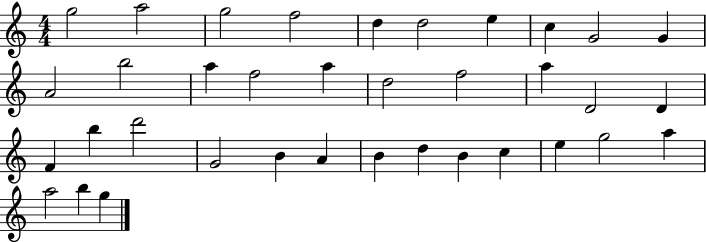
X:1
T:
M:4/4
L:1/8
K:C
g4 a4 | g4 f4 | d2 d4 e2 | c2 G4 G2 |
A4 b4 | a2 f4 a2 | d4 f4 | a2 D4 D2 |
F2 b2 d'4 | G4 B2 A2 | B2 d2 B2 c2 | e2 g4 a2 |
a4 b2 g2 |]